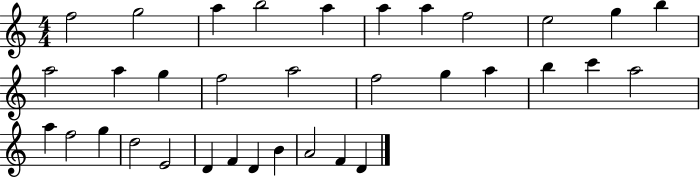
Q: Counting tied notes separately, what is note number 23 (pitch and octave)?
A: A5